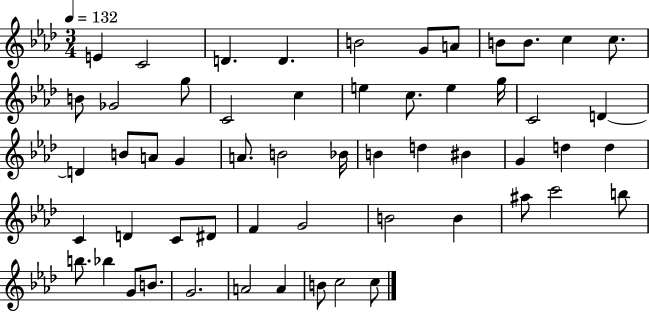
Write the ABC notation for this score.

X:1
T:
M:3/4
L:1/8
Q:1/4=132
K:Ab
=E2 C4 | =D3 =D3 | =B4 G =A | =B =B3/2 c2 c3/2 |
=B _G4 =g | C4 c2 | =e2 c3/2 =e2 g/2 | C4 =D2- |
=D2 =B =A G2 | =A3/2 =B4 _B/2 | =B2 =d2 ^B2 | G2 =d2 =d2 |
C2 =D2 C ^D | F2 G4 | =B4 =B2 | ^a c'4 =b |
=b3/2 _b2 G =B3/2 | G6 | =A4 =A2 | =B c4 c |]